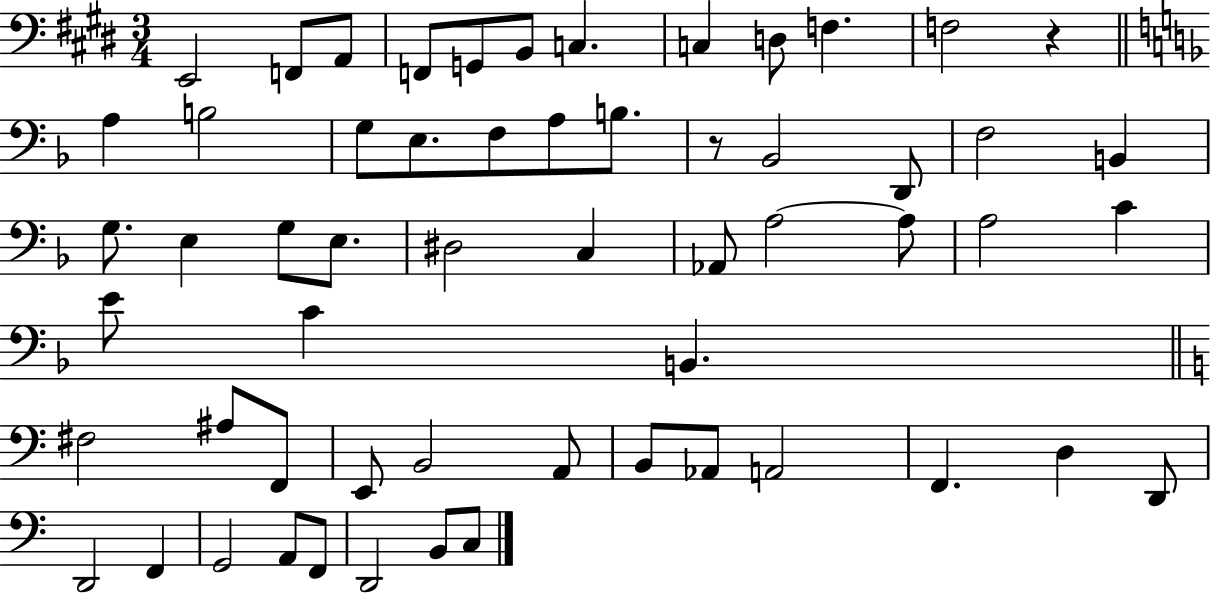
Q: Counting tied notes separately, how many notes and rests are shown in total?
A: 58